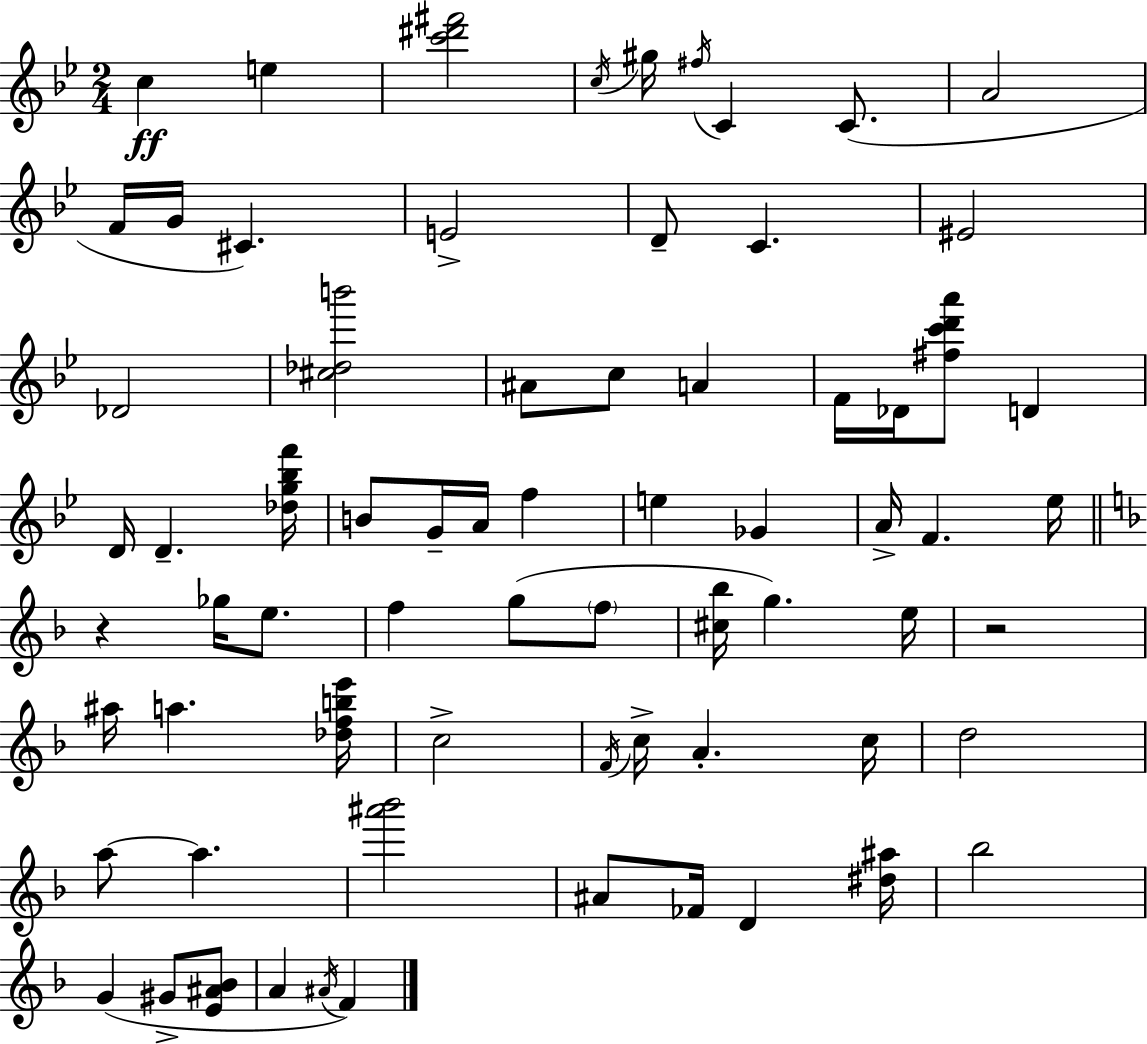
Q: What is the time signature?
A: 2/4